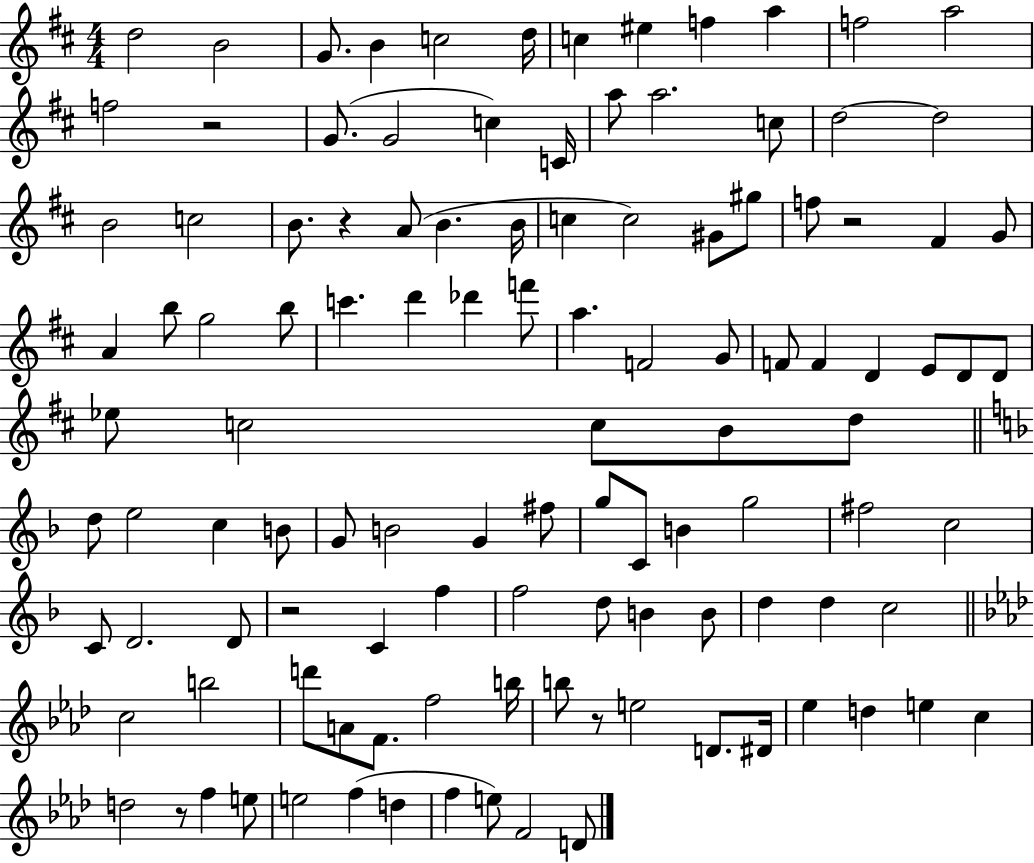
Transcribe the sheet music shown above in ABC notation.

X:1
T:
M:4/4
L:1/8
K:D
d4 B4 | G3/2 B2 =c4 d/2 | =c2 ^e2 =f2 a2 | =f4 a4 |
=f4 z4 | (G3/2 G4 =c2) =C/2 | a a6 =c | d4- d4 |
B4 =c4 | B3/2 z2 (A B3 B/2 | =c2 =c4) ^G ^g | =f z4 ^F2 G |
A2 b g4 b | =c'3 d'2 _d'2 =f' | a3 =F4 G | =F =F2 D2 E D D |
_e =c4 =c B d ||
K:F
d e4 c2 =B | G =B4 G2 ^f | g C =B2 g4 | ^f4 c4 |
C D6 D | z4 C2 f2 | f4 d =B2 =B | d2 d2 c4 ||
K:Ab
c4 =b4 | =d' =A F3/2 f4 =b/2 | =b z =e4 =D3/2 ^D/2 | e2 =d2 =e2 c2 |
=d4 z f2 =e | =e4 (f2 =d2 | f2 =e) F4 =D |]